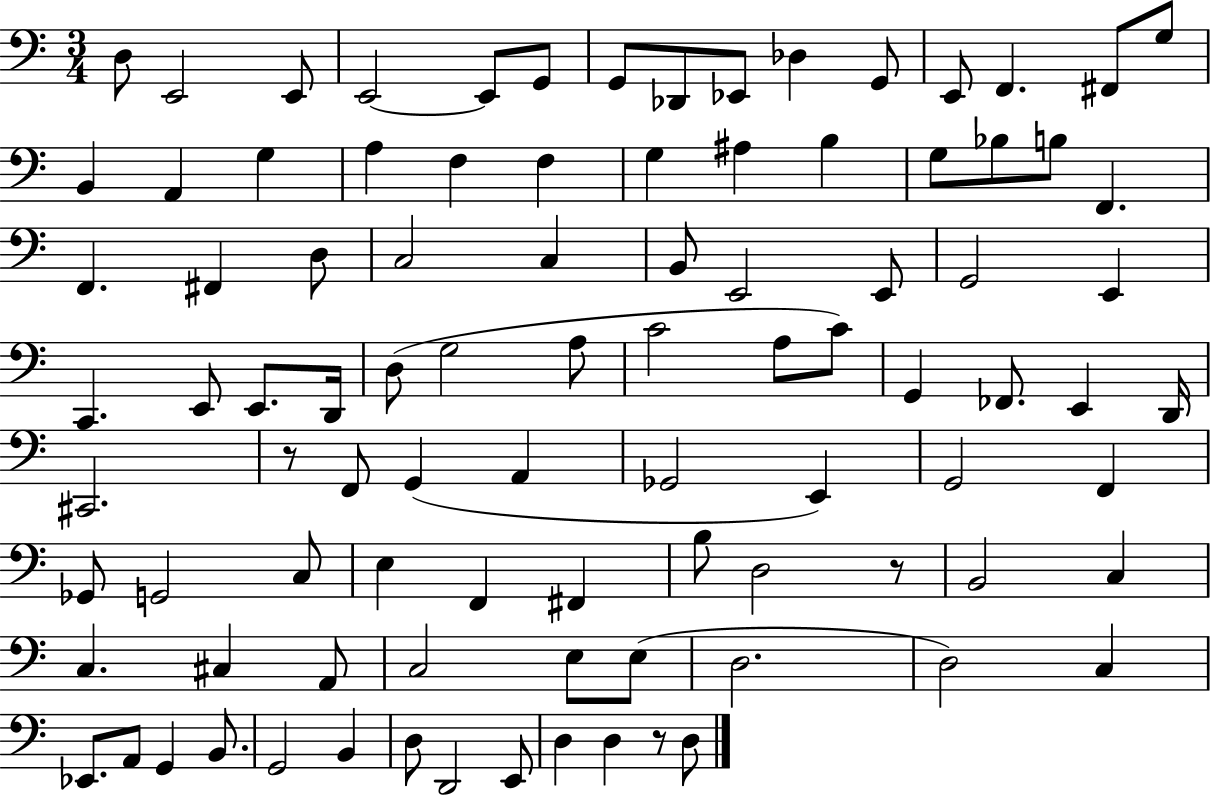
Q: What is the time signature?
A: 3/4